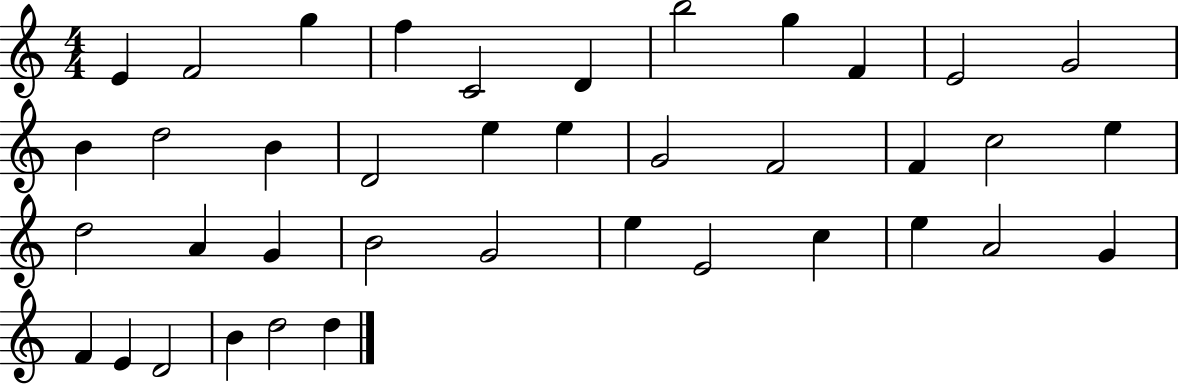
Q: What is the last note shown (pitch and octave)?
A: D5